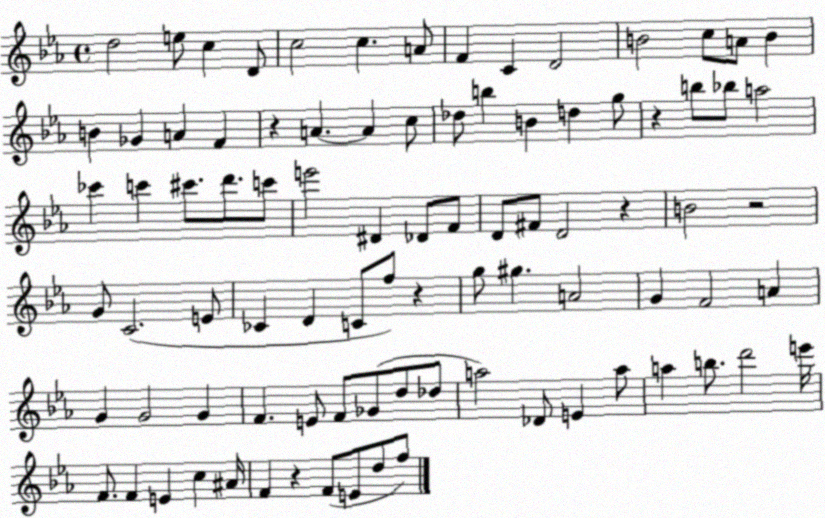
X:1
T:
M:C
L:1/8
K:Eb
d4 =e c2 D | c4 c3 =A | F2 C2 D4 | =B4 c =A =B2 |
=B2 _G2 =A2 F2 | z2 =A3- =A2 c | _d =b2 =B2 =d2 g | z2 =b _b =a4 |
_c'2 =c'2 ^c'3/2 d'3/2 =c' | =e'4 ^D2 _D F | D ^F D4 z2 | =B4 z4 |
G (C6 =E | _C2 D2 =C f) z2 | g ^g3 =A4 | G2 F4 =A2 |
G2 G4 G2 | F3 =E F (_G d _d | =a4) _D =E2 =a | =a2 =b3/2 d'4 =e'/2 |
F3/2 F2 =E2 c2 ^A/2 | F2 z2 (F =E d f) |]